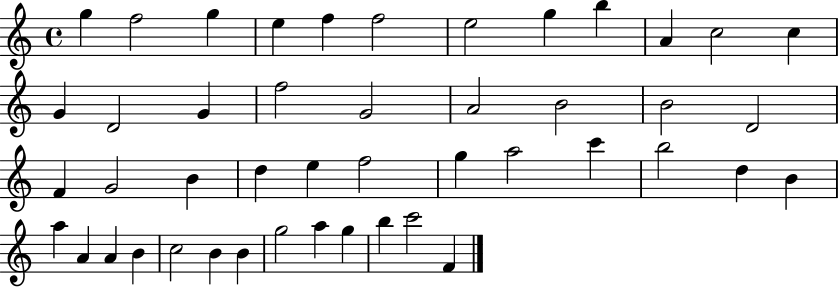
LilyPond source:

{
  \clef treble
  \time 4/4
  \defaultTimeSignature
  \key c \major
  g''4 f''2 g''4 | e''4 f''4 f''2 | e''2 g''4 b''4 | a'4 c''2 c''4 | \break g'4 d'2 g'4 | f''2 g'2 | a'2 b'2 | b'2 d'2 | \break f'4 g'2 b'4 | d''4 e''4 f''2 | g''4 a''2 c'''4 | b''2 d''4 b'4 | \break a''4 a'4 a'4 b'4 | c''2 b'4 b'4 | g''2 a''4 g''4 | b''4 c'''2 f'4 | \break \bar "|."
}